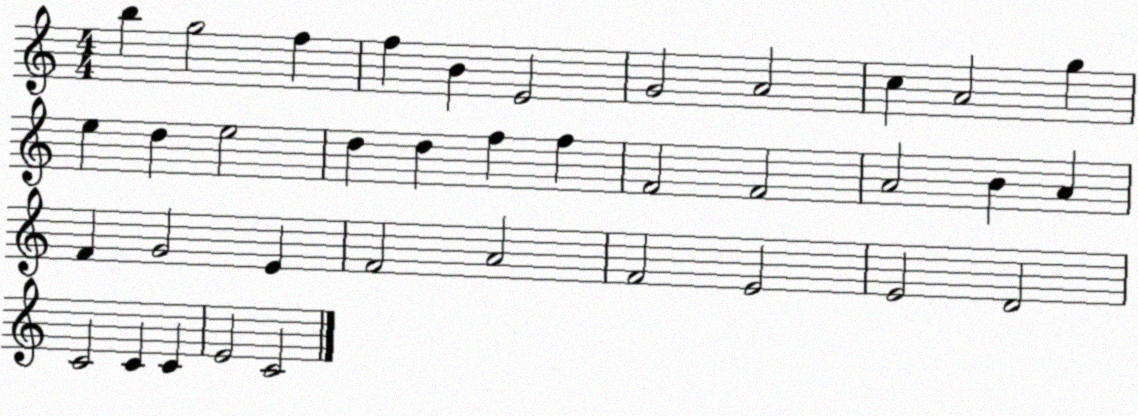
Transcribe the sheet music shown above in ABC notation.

X:1
T:
M:4/4
L:1/8
K:C
b2 g4 f2 | f2 B2 E4 | G4 A4 | c2 A4 g2 |
e2 d2 e4 | d2 d2 f2 f2 | F4 F4 | A4 B2 A2 |
F2 G4 E2 | F4 A4 | F4 E4 | E4 D4 |
C4 C2 C2 | E4 C4 |]